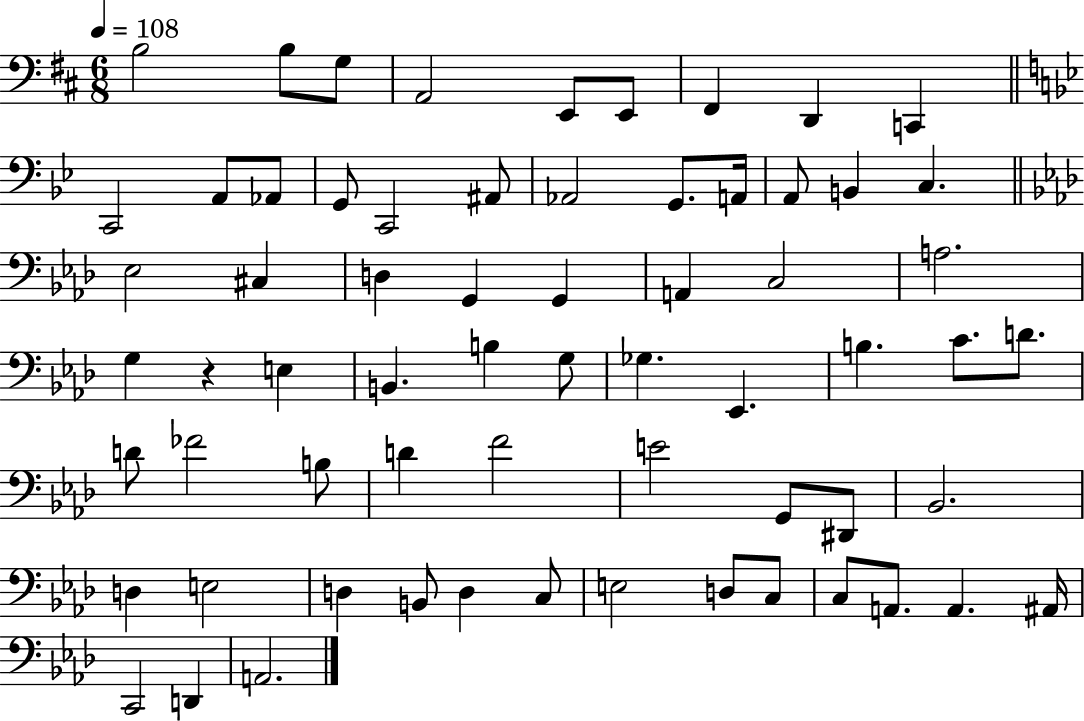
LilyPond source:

{
  \clef bass
  \numericTimeSignature
  \time 6/8
  \key d \major
  \tempo 4 = 108
  b2 b8 g8 | a,2 e,8 e,8 | fis,4 d,4 c,4 | \bar "||" \break \key bes \major c,2 a,8 aes,8 | g,8 c,2 ais,8 | aes,2 g,8. a,16 | a,8 b,4 c4. | \break \bar "||" \break \key f \minor ees2 cis4 | d4 g,4 g,4 | a,4 c2 | a2. | \break g4 r4 e4 | b,4. b4 g8 | ges4. ees,4. | b4. c'8. d'8. | \break d'8 fes'2 b8 | d'4 f'2 | e'2 g,8 dis,8 | bes,2. | \break d4 e2 | d4 b,8 d4 c8 | e2 d8 c8 | c8 a,8. a,4. ais,16 | \break c,2 d,4 | a,2. | \bar "|."
}